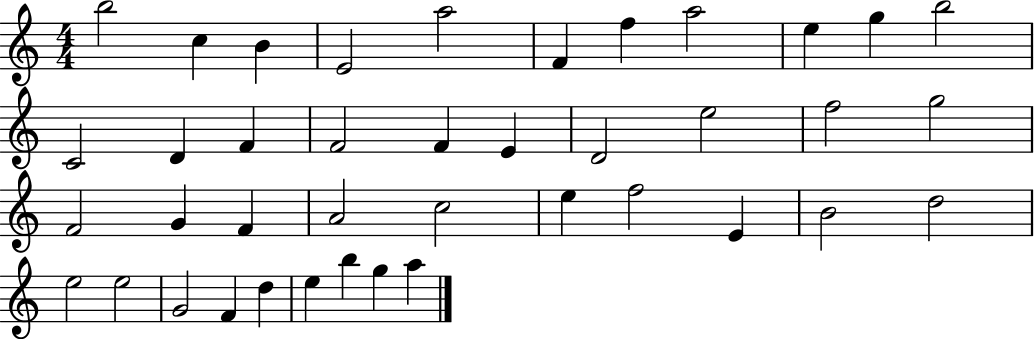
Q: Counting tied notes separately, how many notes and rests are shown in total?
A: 40